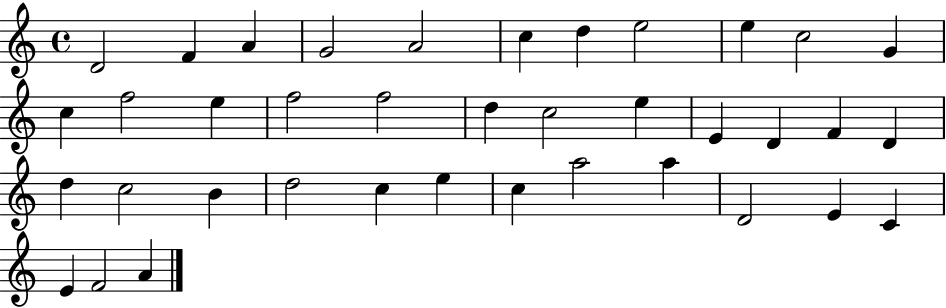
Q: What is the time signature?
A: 4/4